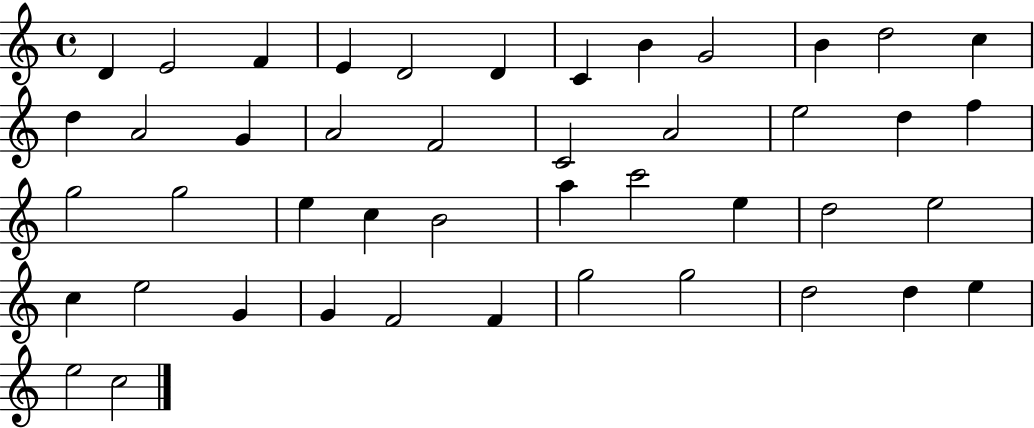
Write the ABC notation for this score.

X:1
T:
M:C
L:1/8
K:C
D2 E4 F2 | E2 D4 D2 | C2 B2 G4 | B2 d4 c2 |
d2 A4 G2 | A4 F4 | C4 A4 | e4 d2 f2 |
g4 g4 | e2 c2 B4 | a2 c'4 e2 | d4 e4 |
c2 e4 G2 | G2 F4 F2 | g4 g4 | d4 d2 e2 |
e4 c4 |]